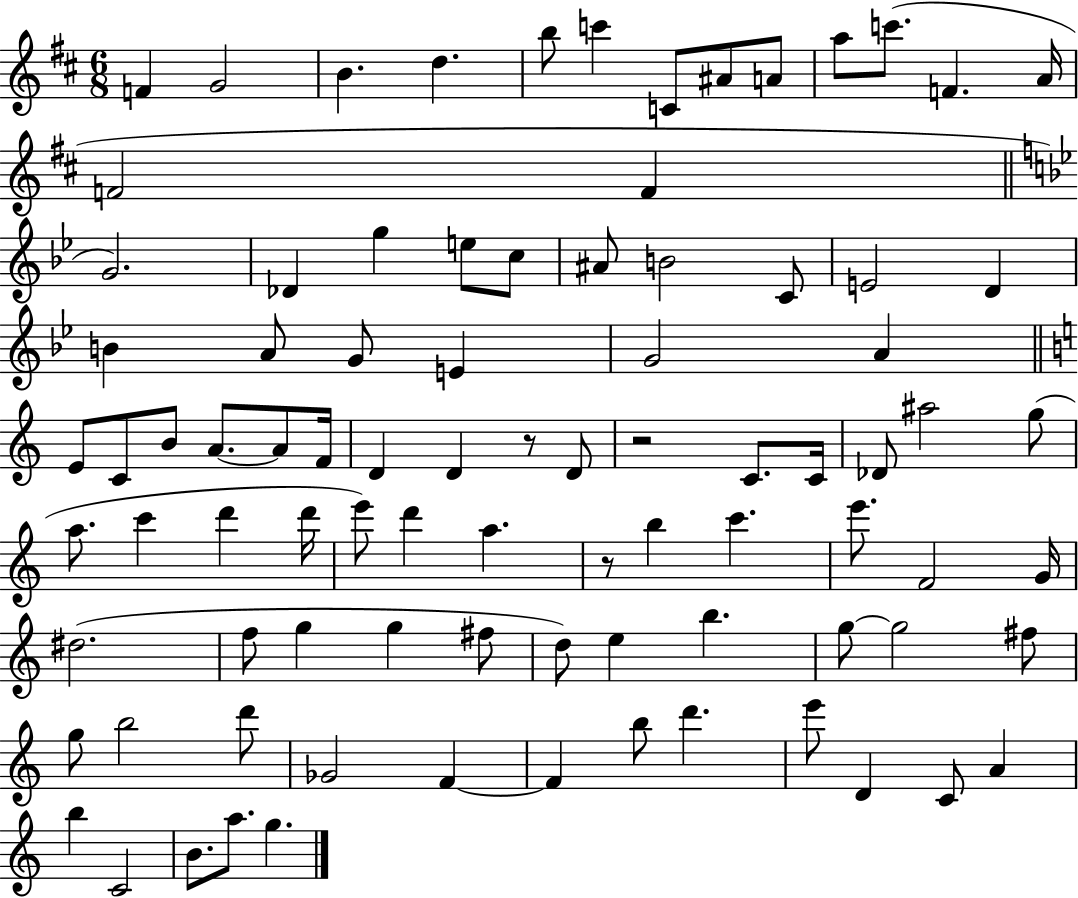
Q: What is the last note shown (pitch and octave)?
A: G5